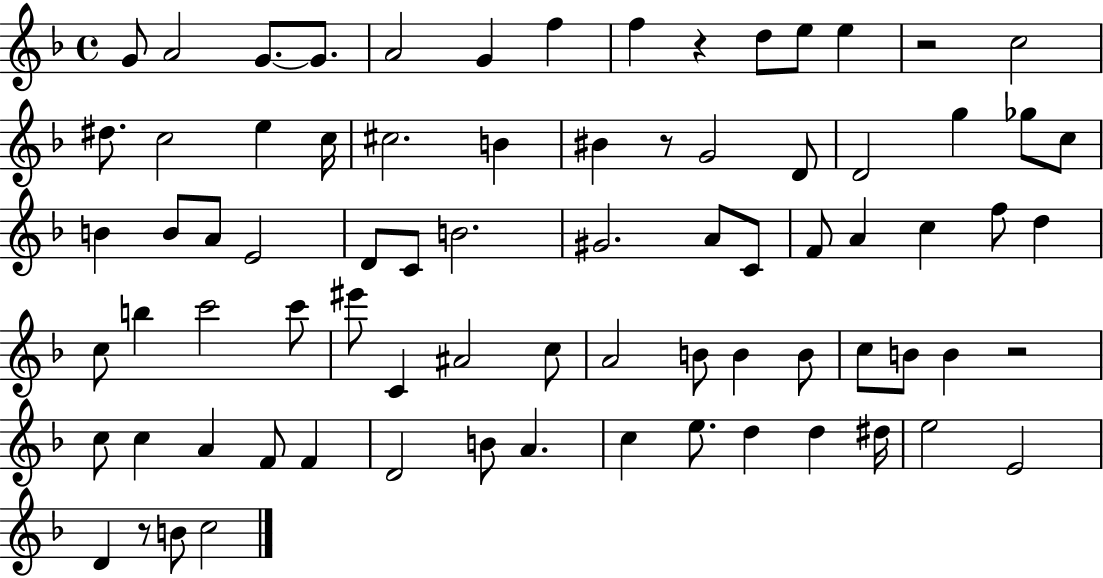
{
  \clef treble
  \time 4/4
  \defaultTimeSignature
  \key f \major
  g'8 a'2 g'8.~ g'8. | a'2 g'4 f''4 | f''4 r4 d''8 e''8 e''4 | r2 c''2 | \break dis''8. c''2 e''4 c''16 | cis''2. b'4 | bis'4 r8 g'2 d'8 | d'2 g''4 ges''8 c''8 | \break b'4 b'8 a'8 e'2 | d'8 c'8 b'2. | gis'2. a'8 c'8 | f'8 a'4 c''4 f''8 d''4 | \break c''8 b''4 c'''2 c'''8 | eis'''8 c'4 ais'2 c''8 | a'2 b'8 b'4 b'8 | c''8 b'8 b'4 r2 | \break c''8 c''4 a'4 f'8 f'4 | d'2 b'8 a'4. | c''4 e''8. d''4 d''4 dis''16 | e''2 e'2 | \break d'4 r8 b'8 c''2 | \bar "|."
}